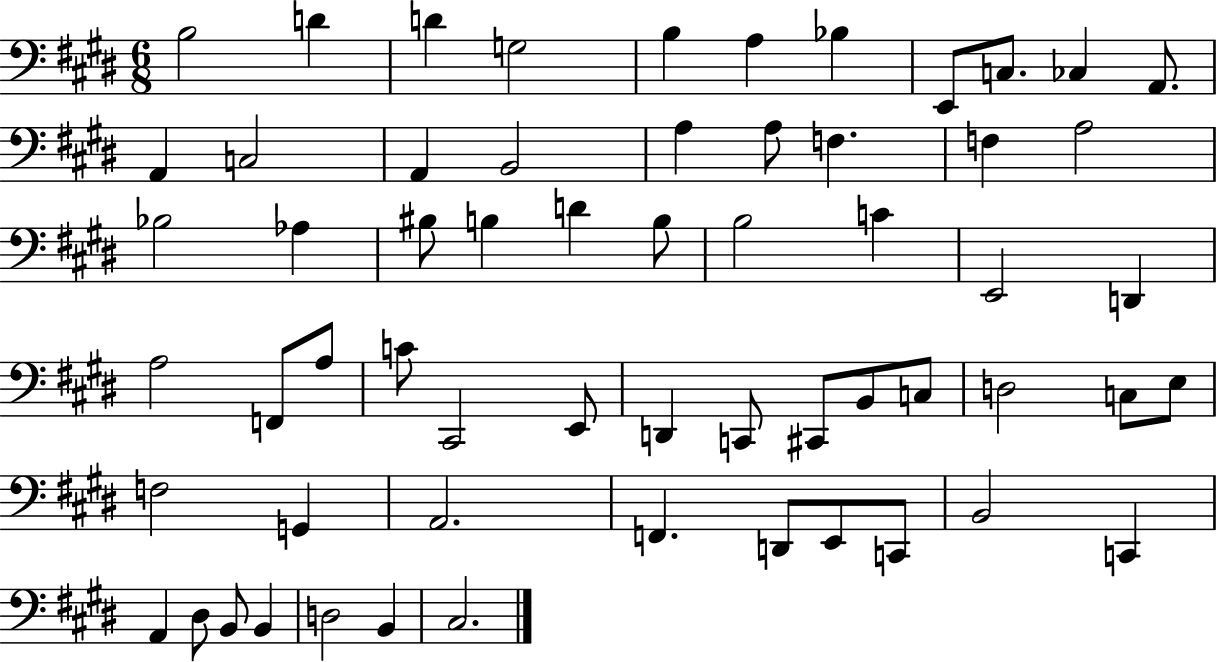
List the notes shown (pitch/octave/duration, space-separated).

B3/h D4/q D4/q G3/h B3/q A3/q Bb3/q E2/e C3/e. Cb3/q A2/e. A2/q C3/h A2/q B2/h A3/q A3/e F3/q. F3/q A3/h Bb3/h Ab3/q B#3/e B3/q D4/q B3/e B3/h C4/q E2/h D2/q A3/h F2/e A3/e C4/e C#2/h E2/e D2/q C2/e C#2/e B2/e C3/e D3/h C3/e E3/e F3/h G2/q A2/h. F2/q. D2/e E2/e C2/e B2/h C2/q A2/q D#3/e B2/e B2/q D3/h B2/q C#3/h.